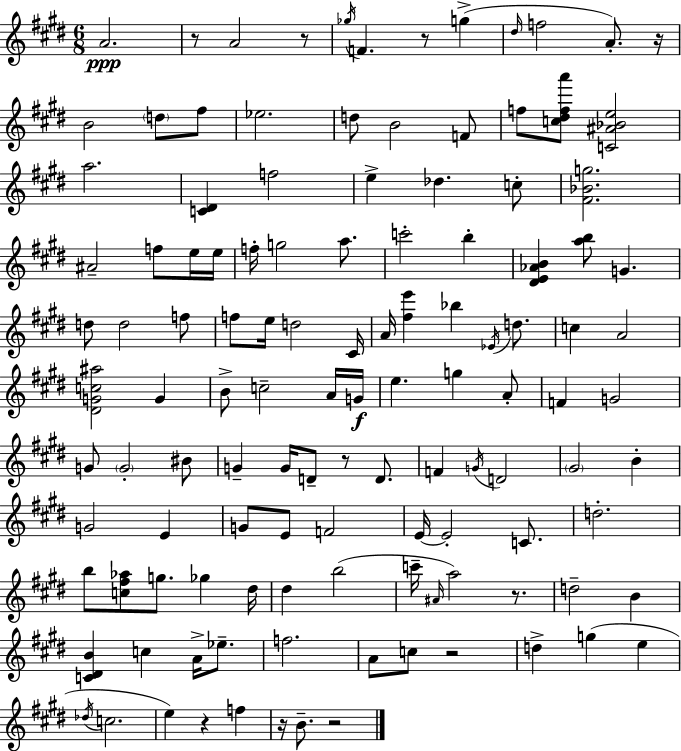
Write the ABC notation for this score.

X:1
T:
M:6/8
L:1/8
K:E
!ppp!A6 | z A4 z | {/_g/2} =F3 z (!accent!=g2 | {d/2} =f4 .A3/2) z/2 |
B4 =d f | _e6 | =d B4 =F | =f [=cd=fa'] [=C^A_Be]4 |
a6 | [=CD]2 =f4 | !accent!e2 _d3 .=c | [F_B=g]6 |
!tenuto!^A4 =f e/2 e/2 | .=f/2 =g4 a3/2 | .=c'4 .b2 | [DE_AB]2 [=ab] =G3 |
=d =d4 =f | =f e/2 =d4 C/2 | A/2 [fe']2 _b2 {/_E/2} =d3/2 | =c2 A4 |
[D=G=c^a]4 =G2 | !accent!B !tenuto!=c4 A/2 !f!=G/2 | e3 =g2 .A | =F2 =G4 |
=G .=G4 ^B | !tenuto!=G2 =G/2 !tenuto!=D z =D3/2 | =F2 {/=G/2} =D4 | G4 .B2 |
=G4 E2 | =G E =F4 | E/2- .E4 =C3/2 | .=d6 |
b [=cf_a] =g3/2 _g2 d/2 | d2 (b4 | !tenuto!=c'/2 {^A/2} =a4) z3/2 | !tenuto!=d4 B2 |
[=CDB]2 =c2 !accent!A/2 !tenuto!_e3/2 | =f6 | A =c z4 | !accent!=d2 (=g2 e2 |
{/_d/2} =c6 | e2) z2 =f2 | z/2 !tenuto!B3/2 z4 |]